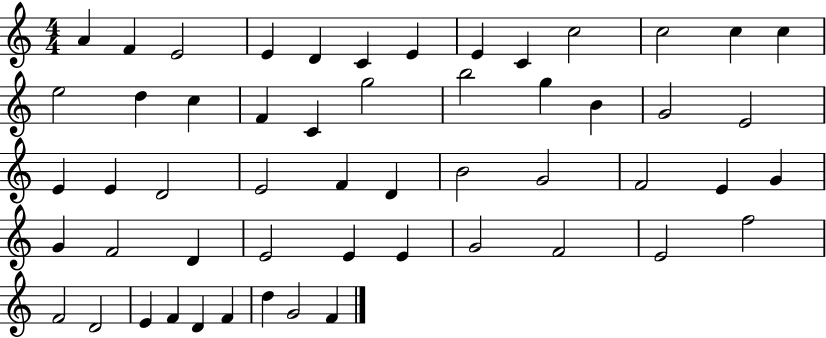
{
  \clef treble
  \numericTimeSignature
  \time 4/4
  \key c \major
  a'4 f'4 e'2 | e'4 d'4 c'4 e'4 | e'4 c'4 c''2 | c''2 c''4 c''4 | \break e''2 d''4 c''4 | f'4 c'4 g''2 | b''2 g''4 b'4 | g'2 e'2 | \break e'4 e'4 d'2 | e'2 f'4 d'4 | b'2 g'2 | f'2 e'4 g'4 | \break g'4 f'2 d'4 | e'2 e'4 e'4 | g'2 f'2 | e'2 f''2 | \break f'2 d'2 | e'4 f'4 d'4 f'4 | d''4 g'2 f'4 | \bar "|."
}